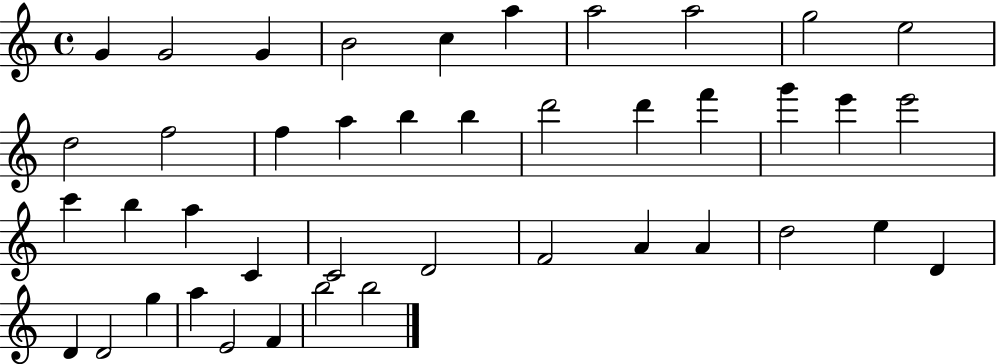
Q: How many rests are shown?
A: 0